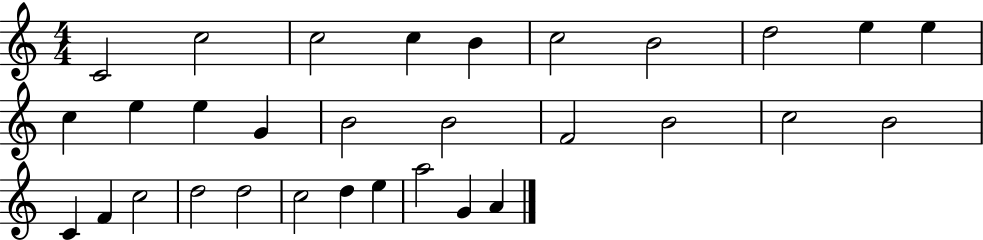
X:1
T:
M:4/4
L:1/8
K:C
C4 c4 | c4 c2 B2 | c4 B4 | d4 e2 e2 |
c2 e2 e2 G2 | B4 B4 | F4 B4 | c4 B4 |
C2 F2 c4 | d4 d4 | c4 d2 e2 | a4 G2 A2 |]